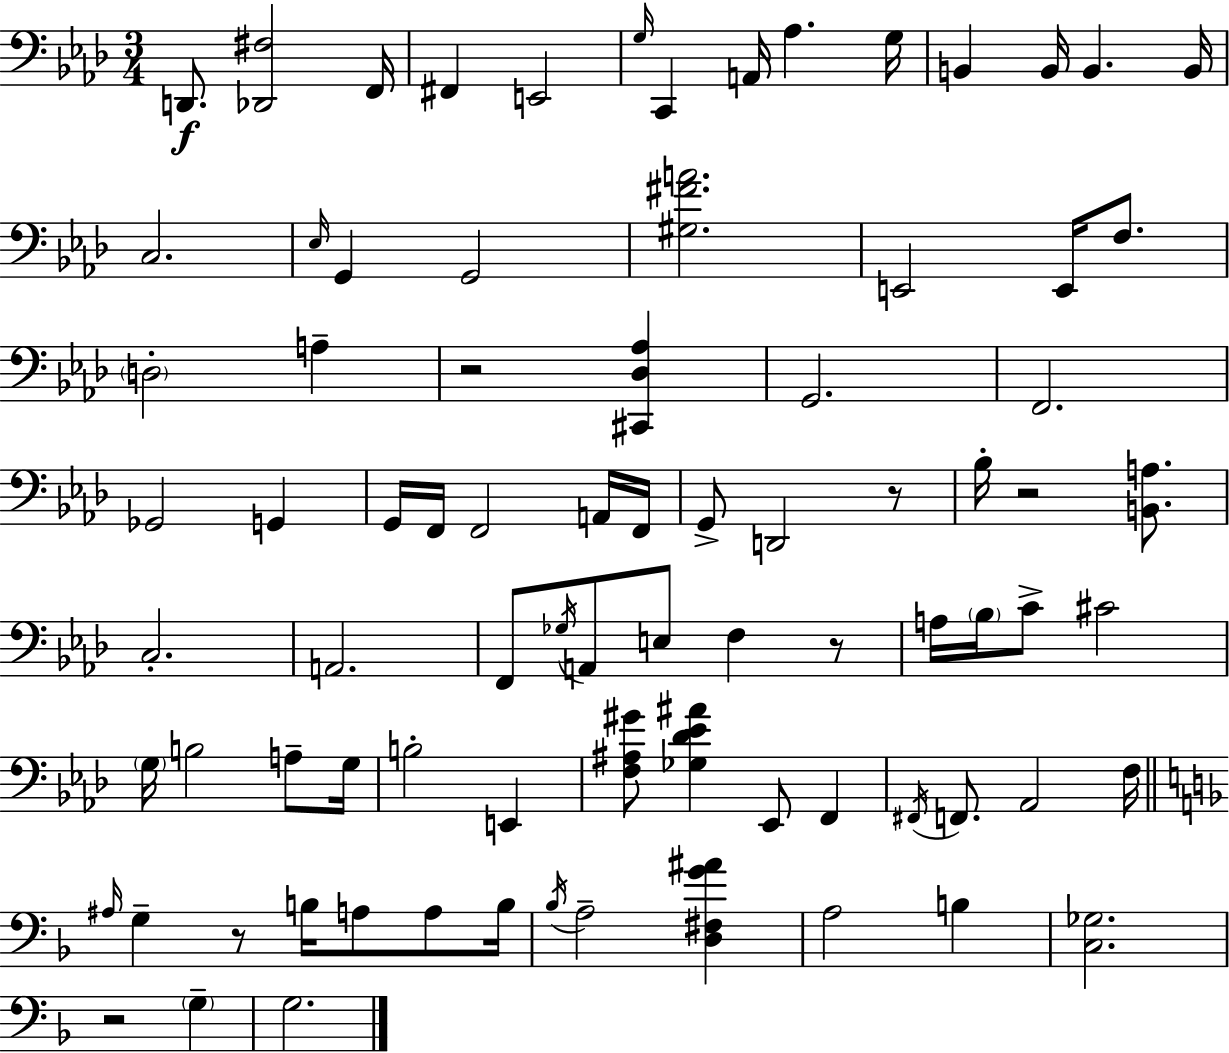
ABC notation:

X:1
T:
M:3/4
L:1/8
K:Ab clef=bass
!f!=D,,3/2 [_D,,^F,]4 =F,,/2 | ^F,,2 =E,,4 | {G,/2} C,,2 =A,,/2 _A,3 G,/2 | =B,,2 =B,,/2 =B,,3 =B,,/2 |
C,6 | {E,/2} G,,2 G,,4 | [^G,^F=A]6 | =E,,4 =E,,/2 F,3/2 |
.=D,4 !tenuto!=A,2 | z4 [^C,,D,A,]2 | G,,6 | F,,6 |
_G,,4 =G,,2 | G,,/2 F,,/2 F,,4 =A,,/2 F,,/2 | !accent!G,, =D,,4 z | .B,/2 z4 [=B,,=A,]3/2 |
.C,6 | =A,,6 | F,, {/_G,/2} =A,, =E, F,2 z | =A,/2 B,/2 !accent!C ^C4 |
G,/2 =B,4 !tenuto!=A, G,/2 | .=B,4 =E,,2 | [F,^A,^G] [_G,DE^A]2 E,, F,,2 | {/^F,,/2} =F,,3/2 A,,4 =F,/2 ||
K:F clef=bass
{^A,/2} !tenuto!G,2 z =B,/2 =A, =A, =B,/2 | {/B,/2} !tenuto!A,4 [D,^F,G^A]2 | A,4 =B,2 | [C,_G,]6 |
z4 !tenuto!G,2 | G,6 |]